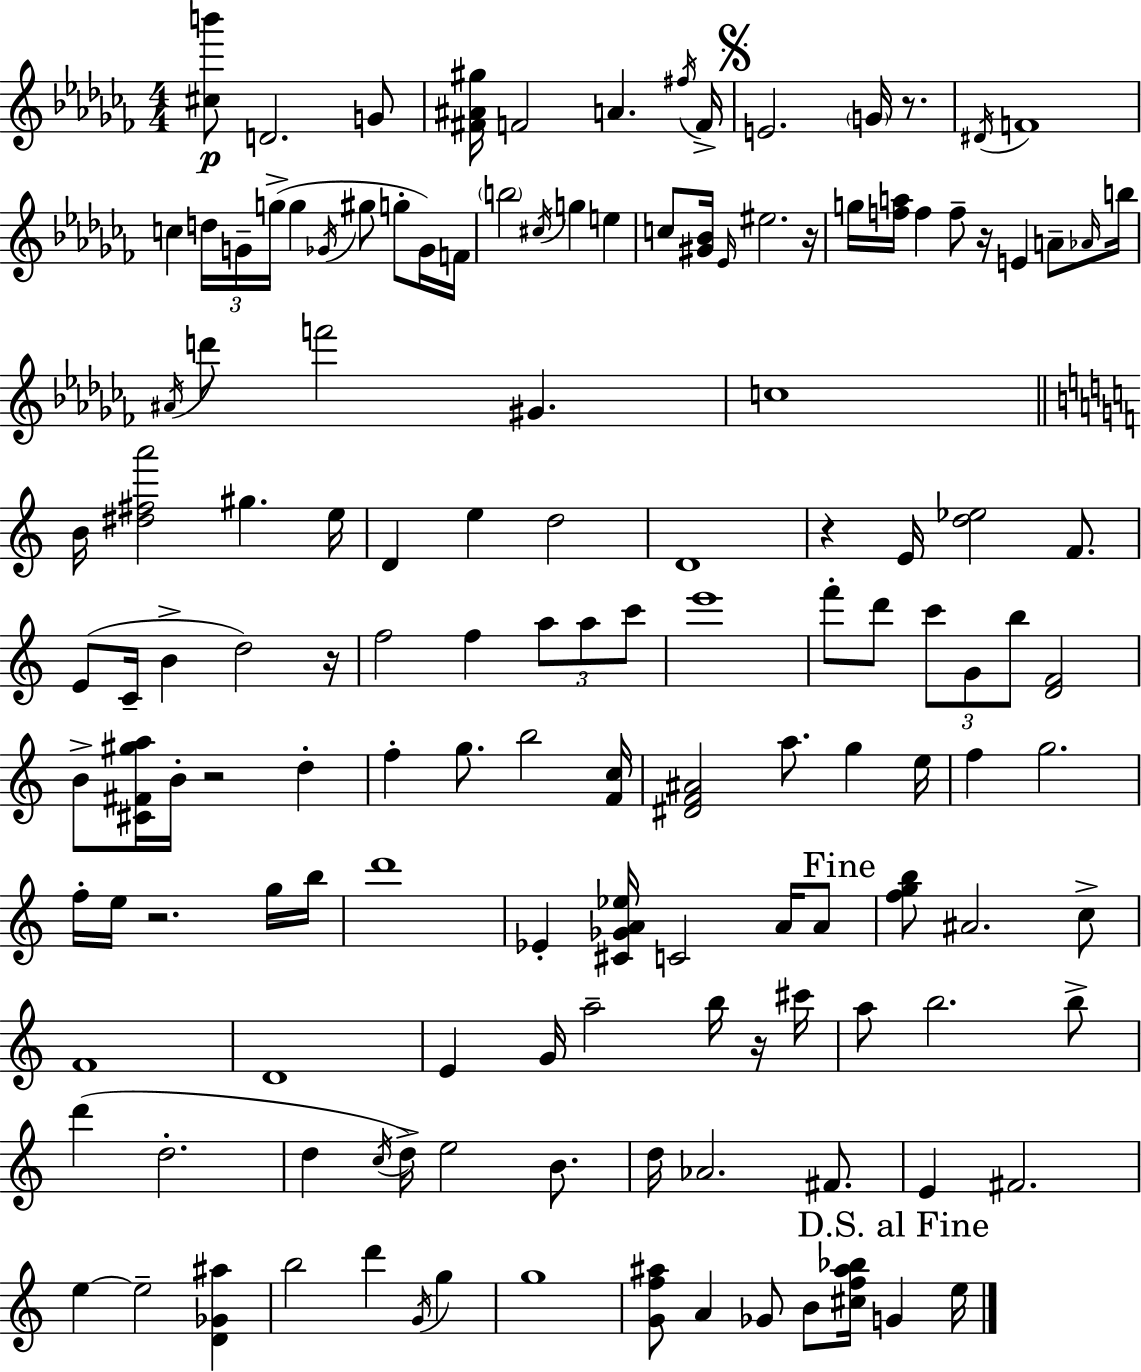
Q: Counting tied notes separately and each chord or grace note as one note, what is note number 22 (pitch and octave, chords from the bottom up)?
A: F4